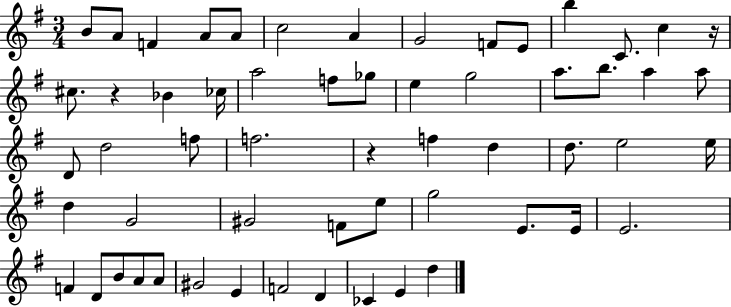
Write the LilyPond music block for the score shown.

{
  \clef treble
  \numericTimeSignature
  \time 3/4
  \key g \major
  b'8 a'8 f'4 a'8 a'8 | c''2 a'4 | g'2 f'8 e'8 | b''4 c'8. c''4 r16 | \break cis''8. r4 bes'4 ces''16 | a''2 f''8 ges''8 | e''4 g''2 | a''8. b''8. a''4 a''8 | \break d'8 d''2 f''8 | f''2. | r4 f''4 d''4 | d''8. e''2 e''16 | \break d''4 g'2 | gis'2 f'8 e''8 | g''2 e'8. e'16 | e'2. | \break f'4 d'8 b'8 a'8 a'8 | gis'2 e'4 | f'2 d'4 | ces'4 e'4 d''4 | \break \bar "|."
}